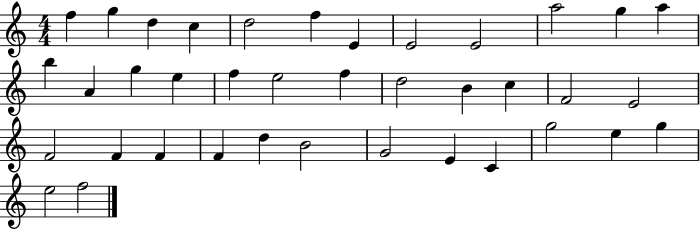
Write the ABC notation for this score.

X:1
T:
M:4/4
L:1/8
K:C
f2 g2 d2 c2 | d4 f2 E2 | E4 E4 | a4 g2 a2 |
b2 A2 g2 e2 | f2 e4 f2 | d4 B2 c2 | F4 E4 |
F4 F2 F2 | F2 d2 B4 | G4 E2 C2 | g4 e2 g2 |
e4 f4 |]